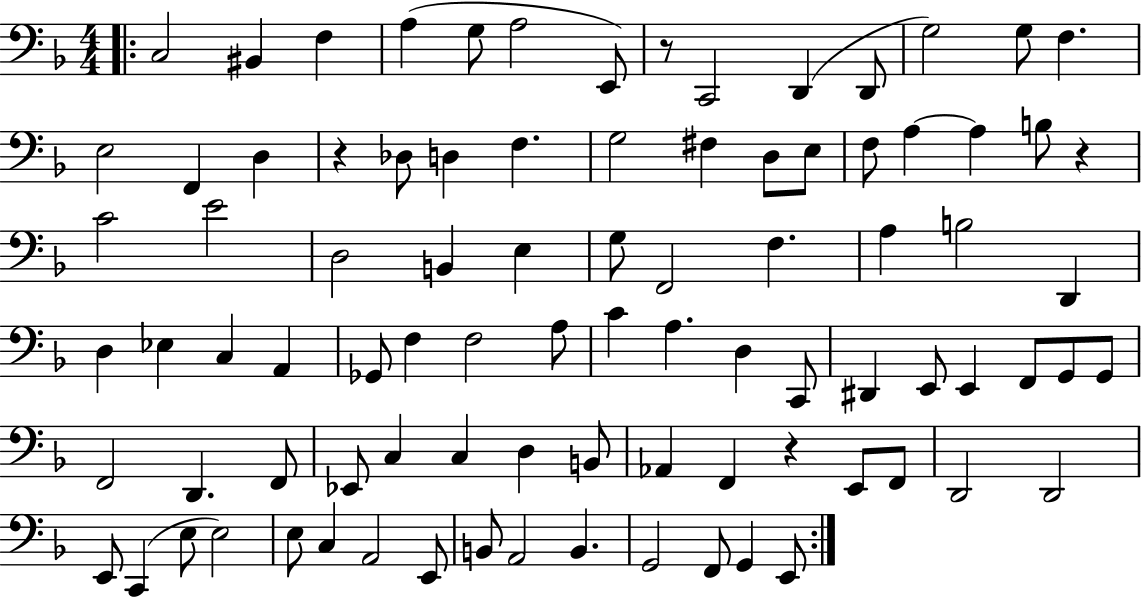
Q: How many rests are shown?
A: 4